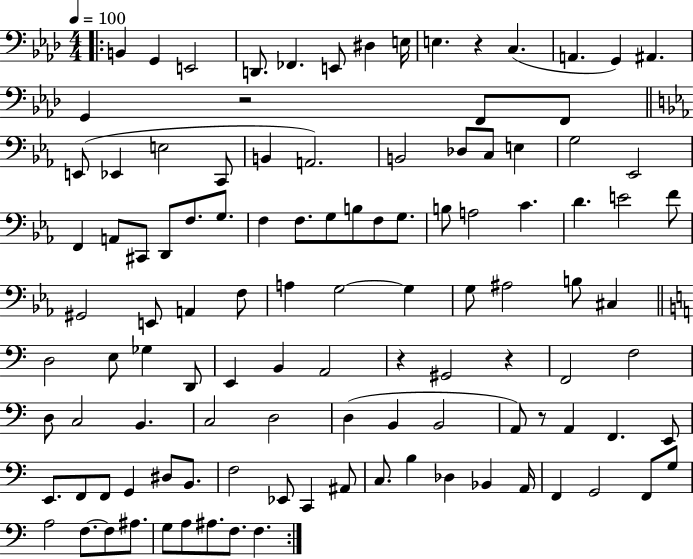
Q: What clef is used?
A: bass